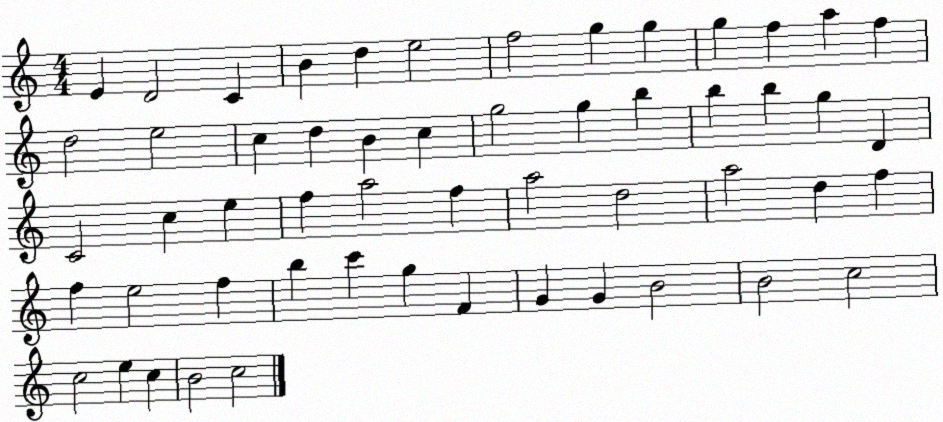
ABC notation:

X:1
T:
M:4/4
L:1/8
K:C
E2 D4 C2 | B2 d2 e4 | f4 g2 g2 | g2 f2 a2 f2 |
d4 e4 | c2 d2 B2 c2 | g4 g2 b2 | b2 b2 g2 D2 |
C4 c2 e2 | f2 a4 f2 | a4 d4 | a4 d2 f2 |
f2 e4 f2 | b2 c'2 g2 F2 | G2 G2 B4 | B4 c4 |
c4 e2 c2 | B4 c4 |]